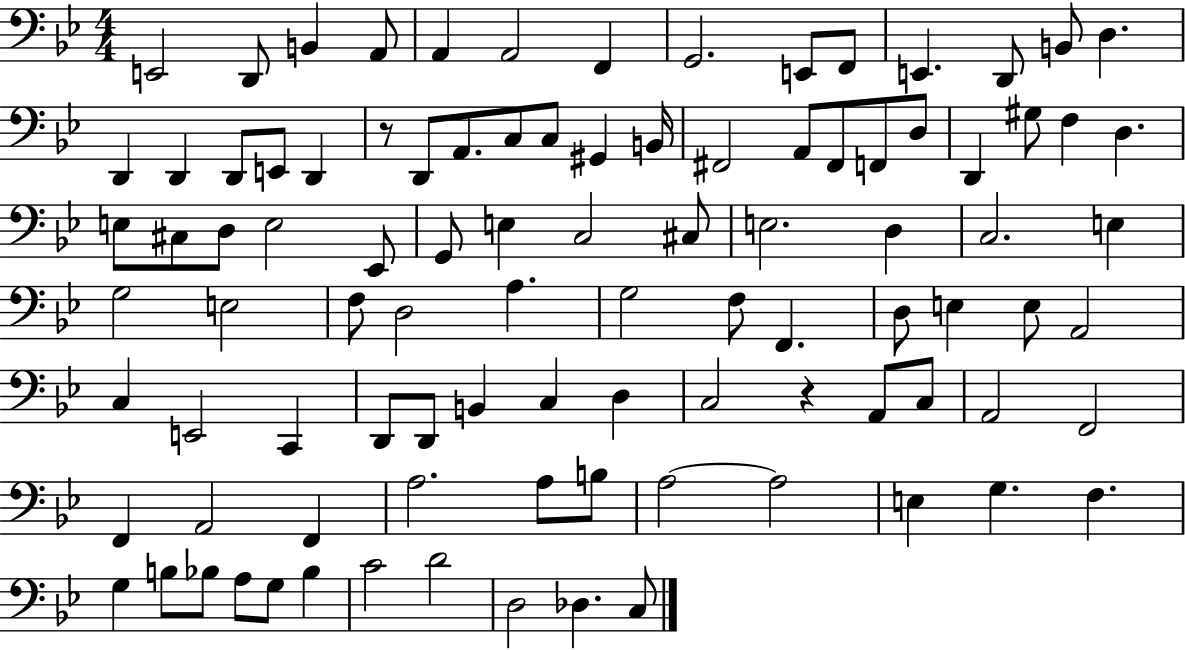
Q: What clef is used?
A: bass